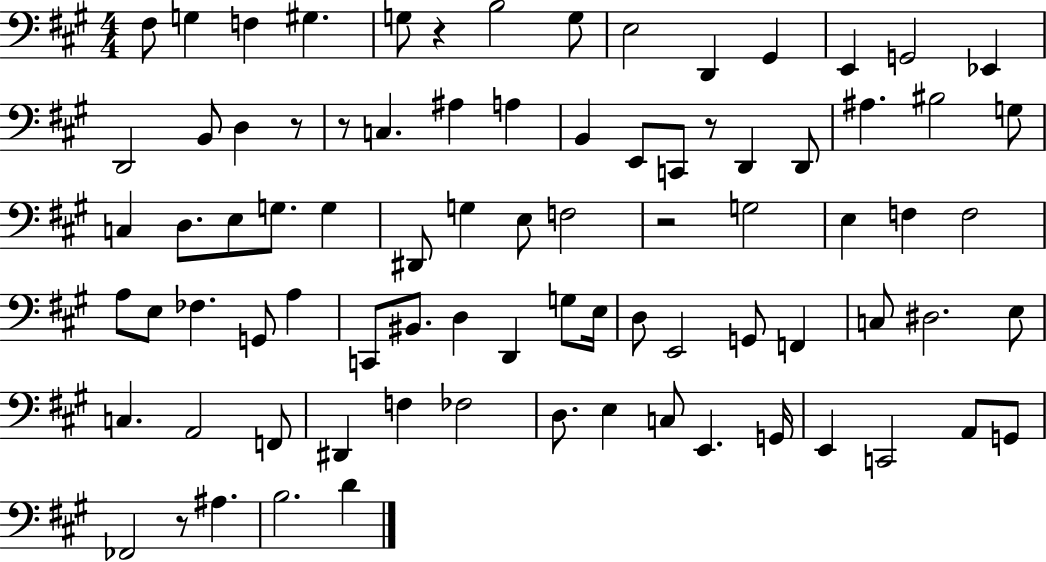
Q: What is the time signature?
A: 4/4